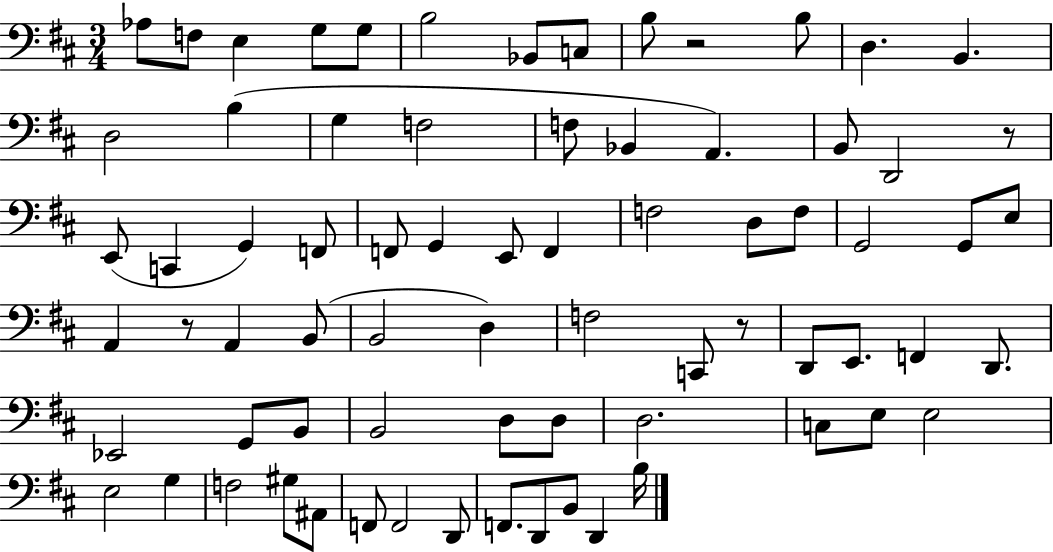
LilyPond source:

{
  \clef bass
  \numericTimeSignature
  \time 3/4
  \key d \major
  aes8 f8 e4 g8 g8 | b2 bes,8 c8 | b8 r2 b8 | d4. b,4. | \break d2 b4( | g4 f2 | f8 bes,4 a,4.) | b,8 d,2 r8 | \break e,8( c,4 g,4) f,8 | f,8 g,4 e,8 f,4 | f2 d8 f8 | g,2 g,8 e8 | \break a,4 r8 a,4 b,8( | b,2 d4) | f2 c,8 r8 | d,8 e,8. f,4 d,8. | \break ees,2 g,8 b,8 | b,2 d8 d8 | d2. | c8 e8 e2 | \break e2 g4 | f2 gis8 ais,8 | f,8 f,2 d,8 | f,8. d,8 b,8 d,4 b16 | \break \bar "|."
}